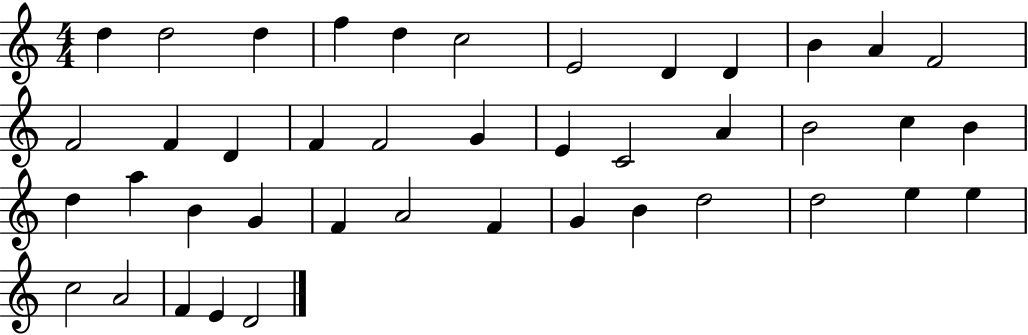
X:1
T:
M:4/4
L:1/8
K:C
d2 d4 d2 | f2 d2 c4 | E4 D2 D2 | B2 A2 F4 |
F4 F2 D2 | F2 F4 G2 | E2 C4 A2 | B4 c2 B2 |
d2 a2 B2 G2 | F2 A4 F2 | G2 B2 d4 | d4 e2 e2 |
c4 A4 | F2 E2 D4 |]